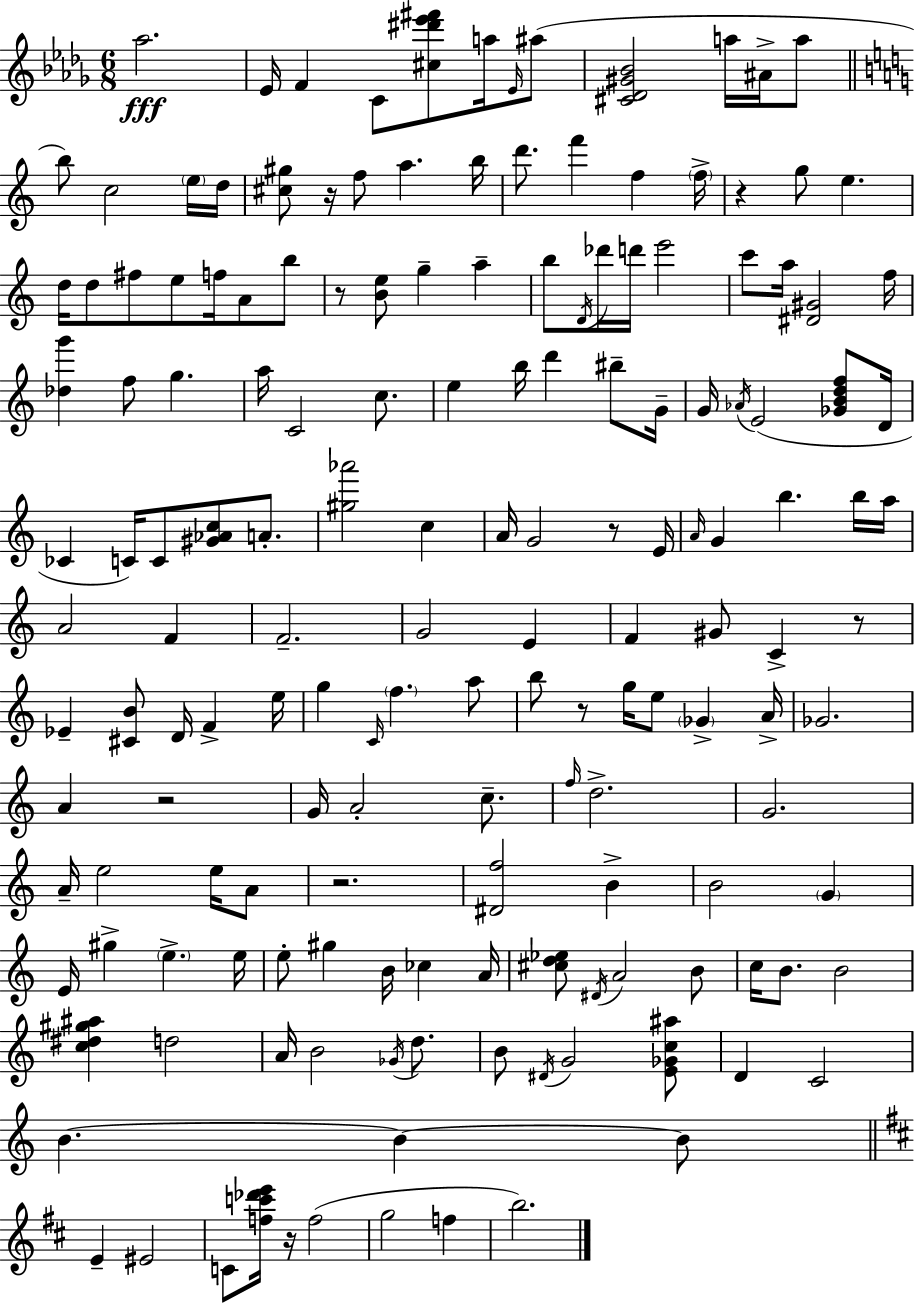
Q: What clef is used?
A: treble